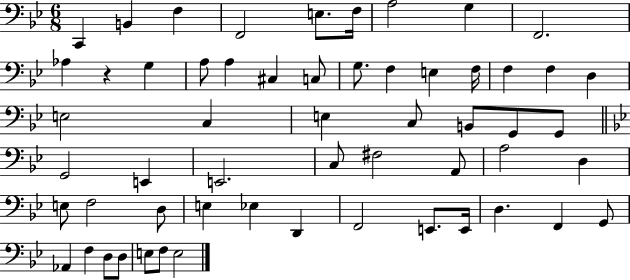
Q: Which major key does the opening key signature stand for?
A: Bb major